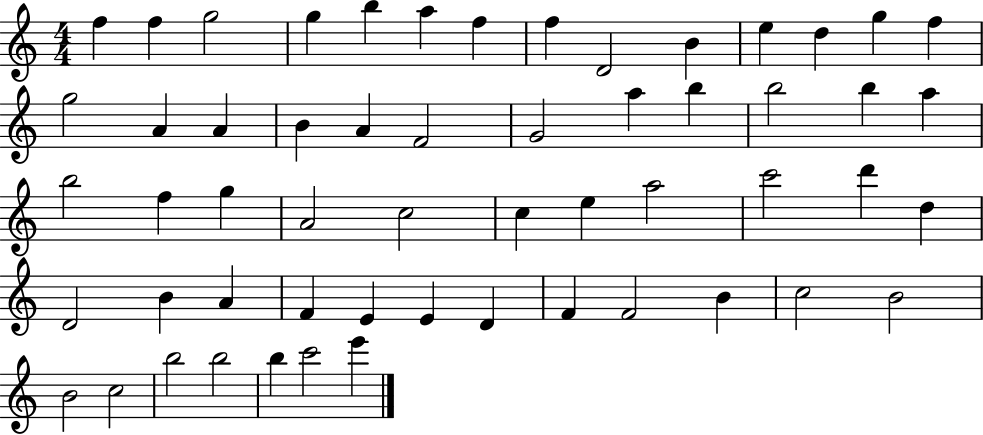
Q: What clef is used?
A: treble